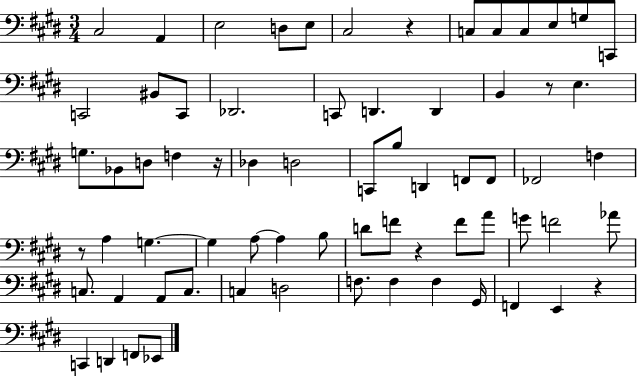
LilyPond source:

{
  \clef bass
  \numericTimeSignature
  \time 3/4
  \key e \major
  cis2 a,4 | e2 d8 e8 | cis2 r4 | c8 c8 c8 e8 g8 c,8 | \break c,2 bis,8 c,8 | des,2. | c,8 d,4. d,4 | b,4 r8 e4. | \break g8. bes,8 d8 f4 r16 | des4 d2 | c,8 b8 d,4 f,8 f,8 | fes,2 f4 | \break r8 a4 g4.~ | g4 a8~ a4 b8 | d'8 f'8 r4 f'8 a'8 | g'8 f'2 aes'8 | \break c8. a,4 a,8 c8. | c4 d2 | f8. f4 f4 gis,16 | f,4 e,4 r4 | \break c,4 d,4 f,8 ees,8 | \bar "|."
}